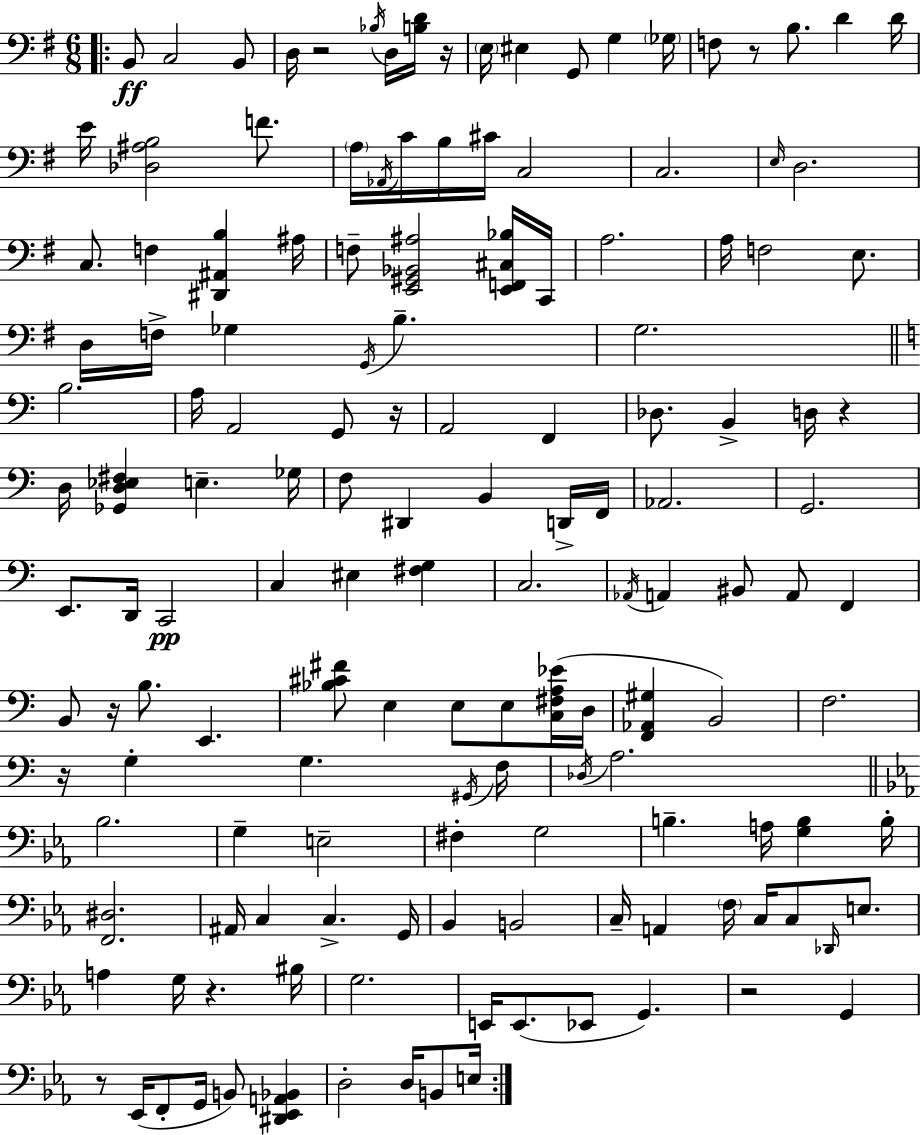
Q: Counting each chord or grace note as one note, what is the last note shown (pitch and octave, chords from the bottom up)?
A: E3